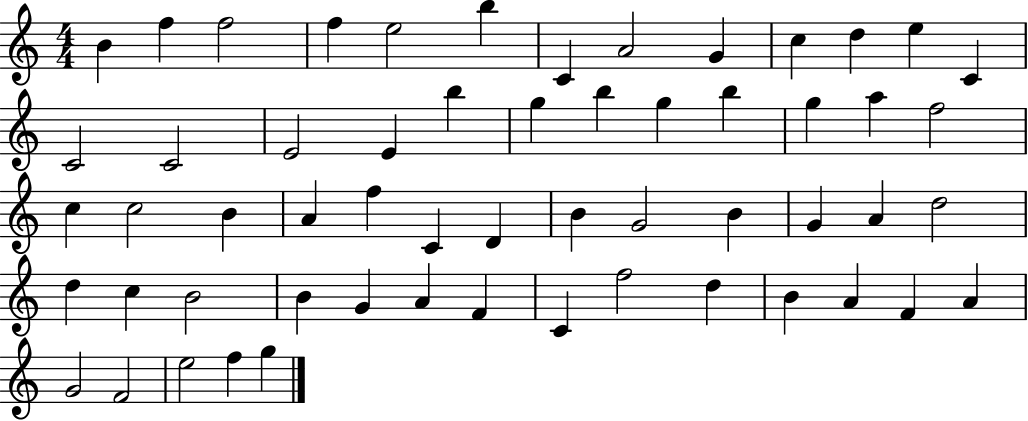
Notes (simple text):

B4/q F5/q F5/h F5/q E5/h B5/q C4/q A4/h G4/q C5/q D5/q E5/q C4/q C4/h C4/h E4/h E4/q B5/q G5/q B5/q G5/q B5/q G5/q A5/q F5/h C5/q C5/h B4/q A4/q F5/q C4/q D4/q B4/q G4/h B4/q G4/q A4/q D5/h D5/q C5/q B4/h B4/q G4/q A4/q F4/q C4/q F5/h D5/q B4/q A4/q F4/q A4/q G4/h F4/h E5/h F5/q G5/q